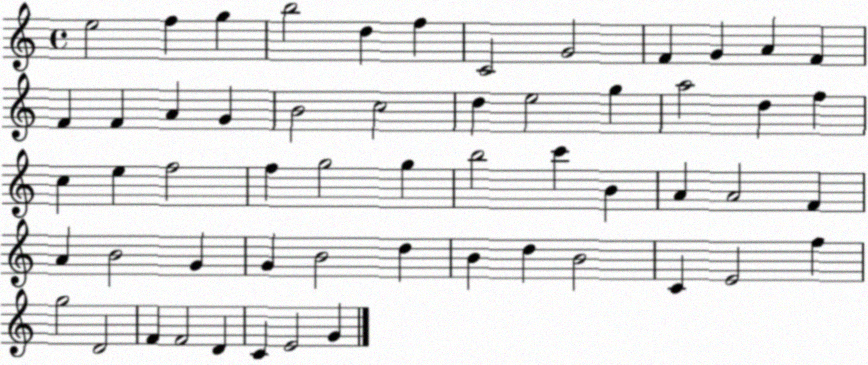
X:1
T:
M:C
L:1/8
K:C
e4 f2 g2 | b4 d2 f2 | C4 G4 | F2 G2 A2 F2 |
F2 F2 A2 G2 | B4 c4 | d2 e4 g2 | a4 d2 f2 |
c2 e2 f4 | f2 g4 g2 | b4 c'2 B2 | A2 A4 F2 |
A2 B4 G2 | G2 B4 d2 | B2 d2 B4 | C2 E4 f2 |
g4 D4 | F2 F4 D2 | C2 E4 G2 |]